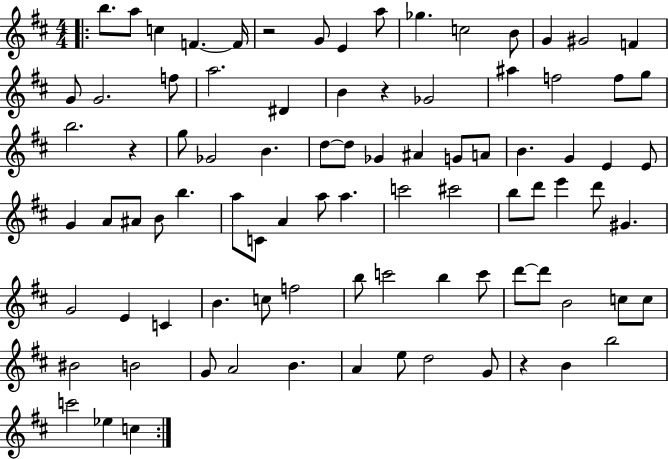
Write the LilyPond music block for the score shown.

{
  \clef treble
  \numericTimeSignature
  \time 4/4
  \key d \major
  \repeat volta 2 { \bar ".|:" b''8. a''8 c''4 f'4.~ f'16 | r2 g'8 e'4 a''8 | ges''4. c''2 b'8 | g'4 gis'2 f'4 | \break g'8 g'2. f''8 | a''2. dis'4 | b'4 r4 ges'2 | ais''4 f''2 f''8 g''8 | \break b''2. r4 | g''8 ges'2 b'4. | d''8~ d''8 ges'4 ais'4 g'8 a'8 | b'4. g'4 e'4 e'8 | \break g'4 a'8 ais'8 b'8 b''4. | a''8 c'8 a'4 a''8 a''4. | c'''2 cis'''2 | b''8 d'''8 e'''4 d'''8 gis'4. | \break g'2 e'4 c'4 | b'4. c''8 f''2 | b''8 c'''2 b''4 c'''8 | d'''8~ d'''8 b'2 c''8 c''8 | \break bis'2 b'2 | g'8 a'2 b'4. | a'4 e''8 d''2 g'8 | r4 b'4 b''2 | \break c'''2 ees''4 c''4 | }
}